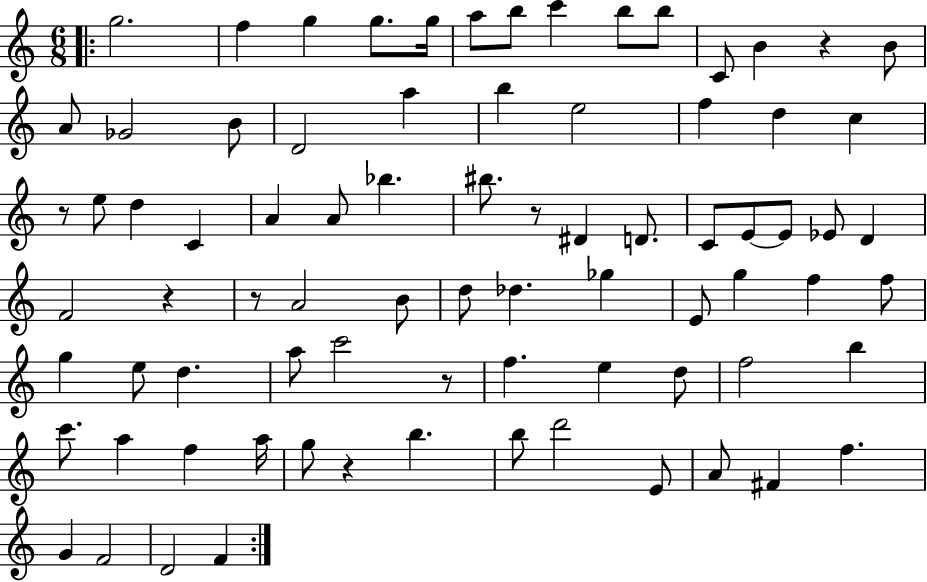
{
  \clef treble
  \numericTimeSignature
  \time 6/8
  \key c \major
  \repeat volta 2 { \bar ".|:" g''2. | f''4 g''4 g''8. g''16 | a''8 b''8 c'''4 b''8 b''8 | c'8 b'4 r4 b'8 | \break a'8 ges'2 b'8 | d'2 a''4 | b''4 e''2 | f''4 d''4 c''4 | \break r8 e''8 d''4 c'4 | a'4 a'8 bes''4. | bis''8. r8 dis'4 d'8. | c'8 e'8~ e'8 ees'8 d'4 | \break f'2 r4 | r8 a'2 b'8 | d''8 des''4. ges''4 | e'8 g''4 f''4 f''8 | \break g''4 e''8 d''4. | a''8 c'''2 r8 | f''4. e''4 d''8 | f''2 b''4 | \break c'''8. a''4 f''4 a''16 | g''8 r4 b''4. | b''8 d'''2 e'8 | a'8 fis'4 f''4. | \break g'4 f'2 | d'2 f'4 | }
}